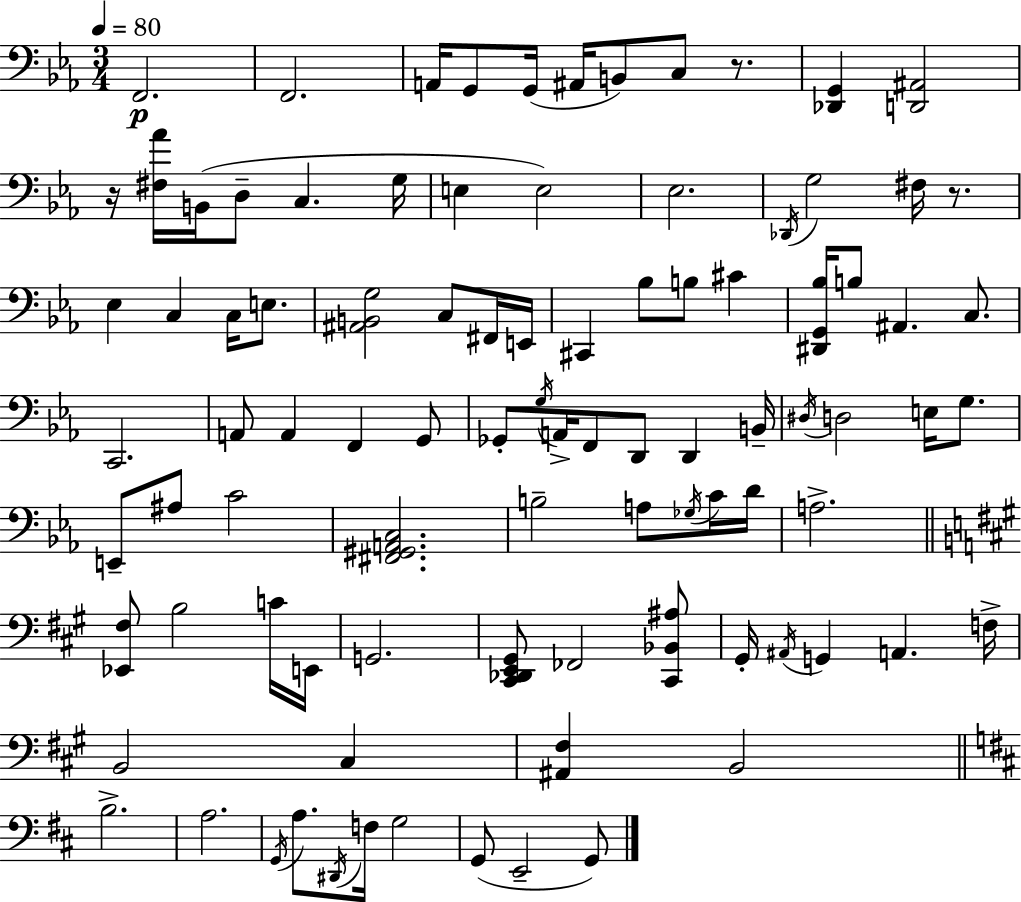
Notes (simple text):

F2/h. F2/h. A2/s G2/e G2/s A#2/s B2/e C3/e R/e. [Db2,G2]/q [D2,A#2]/h R/s [F#3,Ab4]/s B2/s D3/e C3/q. G3/s E3/q E3/h Eb3/h. {Db2/s} G3/h F#3/s R/e. Eb3/q C3/q C3/s E3/e. [A#2,B2,G3]/h C3/e F#2/s E2/s C#2/q Bb3/e B3/e C#4/q [D#2,G2,Bb3]/s B3/e A#2/q. C3/e. C2/h. A2/e A2/q F2/q G2/e Gb2/e {G3/s} A2/s F2/e D2/e D2/q B2/s {D#3/s} D3/h E3/s G3/e. E2/e A#3/e C4/h [F#2,G#2,A2,C3]/h. B3/h A3/e {Gb3/s} C4/s D4/s A3/h. [Eb2,F#3]/e B3/h C4/s E2/s G2/h. [C#2,Db2,E2,G#2]/e Fb2/h [C#2,Bb2,A#3]/e G#2/s {A#2/s} G2/q A2/q. F3/s B2/h C#3/q [A#2,F#3]/q B2/h B3/h. A3/h. {G2/s} A3/e. {D#2/s} F3/s G3/h G2/e E2/h G2/e